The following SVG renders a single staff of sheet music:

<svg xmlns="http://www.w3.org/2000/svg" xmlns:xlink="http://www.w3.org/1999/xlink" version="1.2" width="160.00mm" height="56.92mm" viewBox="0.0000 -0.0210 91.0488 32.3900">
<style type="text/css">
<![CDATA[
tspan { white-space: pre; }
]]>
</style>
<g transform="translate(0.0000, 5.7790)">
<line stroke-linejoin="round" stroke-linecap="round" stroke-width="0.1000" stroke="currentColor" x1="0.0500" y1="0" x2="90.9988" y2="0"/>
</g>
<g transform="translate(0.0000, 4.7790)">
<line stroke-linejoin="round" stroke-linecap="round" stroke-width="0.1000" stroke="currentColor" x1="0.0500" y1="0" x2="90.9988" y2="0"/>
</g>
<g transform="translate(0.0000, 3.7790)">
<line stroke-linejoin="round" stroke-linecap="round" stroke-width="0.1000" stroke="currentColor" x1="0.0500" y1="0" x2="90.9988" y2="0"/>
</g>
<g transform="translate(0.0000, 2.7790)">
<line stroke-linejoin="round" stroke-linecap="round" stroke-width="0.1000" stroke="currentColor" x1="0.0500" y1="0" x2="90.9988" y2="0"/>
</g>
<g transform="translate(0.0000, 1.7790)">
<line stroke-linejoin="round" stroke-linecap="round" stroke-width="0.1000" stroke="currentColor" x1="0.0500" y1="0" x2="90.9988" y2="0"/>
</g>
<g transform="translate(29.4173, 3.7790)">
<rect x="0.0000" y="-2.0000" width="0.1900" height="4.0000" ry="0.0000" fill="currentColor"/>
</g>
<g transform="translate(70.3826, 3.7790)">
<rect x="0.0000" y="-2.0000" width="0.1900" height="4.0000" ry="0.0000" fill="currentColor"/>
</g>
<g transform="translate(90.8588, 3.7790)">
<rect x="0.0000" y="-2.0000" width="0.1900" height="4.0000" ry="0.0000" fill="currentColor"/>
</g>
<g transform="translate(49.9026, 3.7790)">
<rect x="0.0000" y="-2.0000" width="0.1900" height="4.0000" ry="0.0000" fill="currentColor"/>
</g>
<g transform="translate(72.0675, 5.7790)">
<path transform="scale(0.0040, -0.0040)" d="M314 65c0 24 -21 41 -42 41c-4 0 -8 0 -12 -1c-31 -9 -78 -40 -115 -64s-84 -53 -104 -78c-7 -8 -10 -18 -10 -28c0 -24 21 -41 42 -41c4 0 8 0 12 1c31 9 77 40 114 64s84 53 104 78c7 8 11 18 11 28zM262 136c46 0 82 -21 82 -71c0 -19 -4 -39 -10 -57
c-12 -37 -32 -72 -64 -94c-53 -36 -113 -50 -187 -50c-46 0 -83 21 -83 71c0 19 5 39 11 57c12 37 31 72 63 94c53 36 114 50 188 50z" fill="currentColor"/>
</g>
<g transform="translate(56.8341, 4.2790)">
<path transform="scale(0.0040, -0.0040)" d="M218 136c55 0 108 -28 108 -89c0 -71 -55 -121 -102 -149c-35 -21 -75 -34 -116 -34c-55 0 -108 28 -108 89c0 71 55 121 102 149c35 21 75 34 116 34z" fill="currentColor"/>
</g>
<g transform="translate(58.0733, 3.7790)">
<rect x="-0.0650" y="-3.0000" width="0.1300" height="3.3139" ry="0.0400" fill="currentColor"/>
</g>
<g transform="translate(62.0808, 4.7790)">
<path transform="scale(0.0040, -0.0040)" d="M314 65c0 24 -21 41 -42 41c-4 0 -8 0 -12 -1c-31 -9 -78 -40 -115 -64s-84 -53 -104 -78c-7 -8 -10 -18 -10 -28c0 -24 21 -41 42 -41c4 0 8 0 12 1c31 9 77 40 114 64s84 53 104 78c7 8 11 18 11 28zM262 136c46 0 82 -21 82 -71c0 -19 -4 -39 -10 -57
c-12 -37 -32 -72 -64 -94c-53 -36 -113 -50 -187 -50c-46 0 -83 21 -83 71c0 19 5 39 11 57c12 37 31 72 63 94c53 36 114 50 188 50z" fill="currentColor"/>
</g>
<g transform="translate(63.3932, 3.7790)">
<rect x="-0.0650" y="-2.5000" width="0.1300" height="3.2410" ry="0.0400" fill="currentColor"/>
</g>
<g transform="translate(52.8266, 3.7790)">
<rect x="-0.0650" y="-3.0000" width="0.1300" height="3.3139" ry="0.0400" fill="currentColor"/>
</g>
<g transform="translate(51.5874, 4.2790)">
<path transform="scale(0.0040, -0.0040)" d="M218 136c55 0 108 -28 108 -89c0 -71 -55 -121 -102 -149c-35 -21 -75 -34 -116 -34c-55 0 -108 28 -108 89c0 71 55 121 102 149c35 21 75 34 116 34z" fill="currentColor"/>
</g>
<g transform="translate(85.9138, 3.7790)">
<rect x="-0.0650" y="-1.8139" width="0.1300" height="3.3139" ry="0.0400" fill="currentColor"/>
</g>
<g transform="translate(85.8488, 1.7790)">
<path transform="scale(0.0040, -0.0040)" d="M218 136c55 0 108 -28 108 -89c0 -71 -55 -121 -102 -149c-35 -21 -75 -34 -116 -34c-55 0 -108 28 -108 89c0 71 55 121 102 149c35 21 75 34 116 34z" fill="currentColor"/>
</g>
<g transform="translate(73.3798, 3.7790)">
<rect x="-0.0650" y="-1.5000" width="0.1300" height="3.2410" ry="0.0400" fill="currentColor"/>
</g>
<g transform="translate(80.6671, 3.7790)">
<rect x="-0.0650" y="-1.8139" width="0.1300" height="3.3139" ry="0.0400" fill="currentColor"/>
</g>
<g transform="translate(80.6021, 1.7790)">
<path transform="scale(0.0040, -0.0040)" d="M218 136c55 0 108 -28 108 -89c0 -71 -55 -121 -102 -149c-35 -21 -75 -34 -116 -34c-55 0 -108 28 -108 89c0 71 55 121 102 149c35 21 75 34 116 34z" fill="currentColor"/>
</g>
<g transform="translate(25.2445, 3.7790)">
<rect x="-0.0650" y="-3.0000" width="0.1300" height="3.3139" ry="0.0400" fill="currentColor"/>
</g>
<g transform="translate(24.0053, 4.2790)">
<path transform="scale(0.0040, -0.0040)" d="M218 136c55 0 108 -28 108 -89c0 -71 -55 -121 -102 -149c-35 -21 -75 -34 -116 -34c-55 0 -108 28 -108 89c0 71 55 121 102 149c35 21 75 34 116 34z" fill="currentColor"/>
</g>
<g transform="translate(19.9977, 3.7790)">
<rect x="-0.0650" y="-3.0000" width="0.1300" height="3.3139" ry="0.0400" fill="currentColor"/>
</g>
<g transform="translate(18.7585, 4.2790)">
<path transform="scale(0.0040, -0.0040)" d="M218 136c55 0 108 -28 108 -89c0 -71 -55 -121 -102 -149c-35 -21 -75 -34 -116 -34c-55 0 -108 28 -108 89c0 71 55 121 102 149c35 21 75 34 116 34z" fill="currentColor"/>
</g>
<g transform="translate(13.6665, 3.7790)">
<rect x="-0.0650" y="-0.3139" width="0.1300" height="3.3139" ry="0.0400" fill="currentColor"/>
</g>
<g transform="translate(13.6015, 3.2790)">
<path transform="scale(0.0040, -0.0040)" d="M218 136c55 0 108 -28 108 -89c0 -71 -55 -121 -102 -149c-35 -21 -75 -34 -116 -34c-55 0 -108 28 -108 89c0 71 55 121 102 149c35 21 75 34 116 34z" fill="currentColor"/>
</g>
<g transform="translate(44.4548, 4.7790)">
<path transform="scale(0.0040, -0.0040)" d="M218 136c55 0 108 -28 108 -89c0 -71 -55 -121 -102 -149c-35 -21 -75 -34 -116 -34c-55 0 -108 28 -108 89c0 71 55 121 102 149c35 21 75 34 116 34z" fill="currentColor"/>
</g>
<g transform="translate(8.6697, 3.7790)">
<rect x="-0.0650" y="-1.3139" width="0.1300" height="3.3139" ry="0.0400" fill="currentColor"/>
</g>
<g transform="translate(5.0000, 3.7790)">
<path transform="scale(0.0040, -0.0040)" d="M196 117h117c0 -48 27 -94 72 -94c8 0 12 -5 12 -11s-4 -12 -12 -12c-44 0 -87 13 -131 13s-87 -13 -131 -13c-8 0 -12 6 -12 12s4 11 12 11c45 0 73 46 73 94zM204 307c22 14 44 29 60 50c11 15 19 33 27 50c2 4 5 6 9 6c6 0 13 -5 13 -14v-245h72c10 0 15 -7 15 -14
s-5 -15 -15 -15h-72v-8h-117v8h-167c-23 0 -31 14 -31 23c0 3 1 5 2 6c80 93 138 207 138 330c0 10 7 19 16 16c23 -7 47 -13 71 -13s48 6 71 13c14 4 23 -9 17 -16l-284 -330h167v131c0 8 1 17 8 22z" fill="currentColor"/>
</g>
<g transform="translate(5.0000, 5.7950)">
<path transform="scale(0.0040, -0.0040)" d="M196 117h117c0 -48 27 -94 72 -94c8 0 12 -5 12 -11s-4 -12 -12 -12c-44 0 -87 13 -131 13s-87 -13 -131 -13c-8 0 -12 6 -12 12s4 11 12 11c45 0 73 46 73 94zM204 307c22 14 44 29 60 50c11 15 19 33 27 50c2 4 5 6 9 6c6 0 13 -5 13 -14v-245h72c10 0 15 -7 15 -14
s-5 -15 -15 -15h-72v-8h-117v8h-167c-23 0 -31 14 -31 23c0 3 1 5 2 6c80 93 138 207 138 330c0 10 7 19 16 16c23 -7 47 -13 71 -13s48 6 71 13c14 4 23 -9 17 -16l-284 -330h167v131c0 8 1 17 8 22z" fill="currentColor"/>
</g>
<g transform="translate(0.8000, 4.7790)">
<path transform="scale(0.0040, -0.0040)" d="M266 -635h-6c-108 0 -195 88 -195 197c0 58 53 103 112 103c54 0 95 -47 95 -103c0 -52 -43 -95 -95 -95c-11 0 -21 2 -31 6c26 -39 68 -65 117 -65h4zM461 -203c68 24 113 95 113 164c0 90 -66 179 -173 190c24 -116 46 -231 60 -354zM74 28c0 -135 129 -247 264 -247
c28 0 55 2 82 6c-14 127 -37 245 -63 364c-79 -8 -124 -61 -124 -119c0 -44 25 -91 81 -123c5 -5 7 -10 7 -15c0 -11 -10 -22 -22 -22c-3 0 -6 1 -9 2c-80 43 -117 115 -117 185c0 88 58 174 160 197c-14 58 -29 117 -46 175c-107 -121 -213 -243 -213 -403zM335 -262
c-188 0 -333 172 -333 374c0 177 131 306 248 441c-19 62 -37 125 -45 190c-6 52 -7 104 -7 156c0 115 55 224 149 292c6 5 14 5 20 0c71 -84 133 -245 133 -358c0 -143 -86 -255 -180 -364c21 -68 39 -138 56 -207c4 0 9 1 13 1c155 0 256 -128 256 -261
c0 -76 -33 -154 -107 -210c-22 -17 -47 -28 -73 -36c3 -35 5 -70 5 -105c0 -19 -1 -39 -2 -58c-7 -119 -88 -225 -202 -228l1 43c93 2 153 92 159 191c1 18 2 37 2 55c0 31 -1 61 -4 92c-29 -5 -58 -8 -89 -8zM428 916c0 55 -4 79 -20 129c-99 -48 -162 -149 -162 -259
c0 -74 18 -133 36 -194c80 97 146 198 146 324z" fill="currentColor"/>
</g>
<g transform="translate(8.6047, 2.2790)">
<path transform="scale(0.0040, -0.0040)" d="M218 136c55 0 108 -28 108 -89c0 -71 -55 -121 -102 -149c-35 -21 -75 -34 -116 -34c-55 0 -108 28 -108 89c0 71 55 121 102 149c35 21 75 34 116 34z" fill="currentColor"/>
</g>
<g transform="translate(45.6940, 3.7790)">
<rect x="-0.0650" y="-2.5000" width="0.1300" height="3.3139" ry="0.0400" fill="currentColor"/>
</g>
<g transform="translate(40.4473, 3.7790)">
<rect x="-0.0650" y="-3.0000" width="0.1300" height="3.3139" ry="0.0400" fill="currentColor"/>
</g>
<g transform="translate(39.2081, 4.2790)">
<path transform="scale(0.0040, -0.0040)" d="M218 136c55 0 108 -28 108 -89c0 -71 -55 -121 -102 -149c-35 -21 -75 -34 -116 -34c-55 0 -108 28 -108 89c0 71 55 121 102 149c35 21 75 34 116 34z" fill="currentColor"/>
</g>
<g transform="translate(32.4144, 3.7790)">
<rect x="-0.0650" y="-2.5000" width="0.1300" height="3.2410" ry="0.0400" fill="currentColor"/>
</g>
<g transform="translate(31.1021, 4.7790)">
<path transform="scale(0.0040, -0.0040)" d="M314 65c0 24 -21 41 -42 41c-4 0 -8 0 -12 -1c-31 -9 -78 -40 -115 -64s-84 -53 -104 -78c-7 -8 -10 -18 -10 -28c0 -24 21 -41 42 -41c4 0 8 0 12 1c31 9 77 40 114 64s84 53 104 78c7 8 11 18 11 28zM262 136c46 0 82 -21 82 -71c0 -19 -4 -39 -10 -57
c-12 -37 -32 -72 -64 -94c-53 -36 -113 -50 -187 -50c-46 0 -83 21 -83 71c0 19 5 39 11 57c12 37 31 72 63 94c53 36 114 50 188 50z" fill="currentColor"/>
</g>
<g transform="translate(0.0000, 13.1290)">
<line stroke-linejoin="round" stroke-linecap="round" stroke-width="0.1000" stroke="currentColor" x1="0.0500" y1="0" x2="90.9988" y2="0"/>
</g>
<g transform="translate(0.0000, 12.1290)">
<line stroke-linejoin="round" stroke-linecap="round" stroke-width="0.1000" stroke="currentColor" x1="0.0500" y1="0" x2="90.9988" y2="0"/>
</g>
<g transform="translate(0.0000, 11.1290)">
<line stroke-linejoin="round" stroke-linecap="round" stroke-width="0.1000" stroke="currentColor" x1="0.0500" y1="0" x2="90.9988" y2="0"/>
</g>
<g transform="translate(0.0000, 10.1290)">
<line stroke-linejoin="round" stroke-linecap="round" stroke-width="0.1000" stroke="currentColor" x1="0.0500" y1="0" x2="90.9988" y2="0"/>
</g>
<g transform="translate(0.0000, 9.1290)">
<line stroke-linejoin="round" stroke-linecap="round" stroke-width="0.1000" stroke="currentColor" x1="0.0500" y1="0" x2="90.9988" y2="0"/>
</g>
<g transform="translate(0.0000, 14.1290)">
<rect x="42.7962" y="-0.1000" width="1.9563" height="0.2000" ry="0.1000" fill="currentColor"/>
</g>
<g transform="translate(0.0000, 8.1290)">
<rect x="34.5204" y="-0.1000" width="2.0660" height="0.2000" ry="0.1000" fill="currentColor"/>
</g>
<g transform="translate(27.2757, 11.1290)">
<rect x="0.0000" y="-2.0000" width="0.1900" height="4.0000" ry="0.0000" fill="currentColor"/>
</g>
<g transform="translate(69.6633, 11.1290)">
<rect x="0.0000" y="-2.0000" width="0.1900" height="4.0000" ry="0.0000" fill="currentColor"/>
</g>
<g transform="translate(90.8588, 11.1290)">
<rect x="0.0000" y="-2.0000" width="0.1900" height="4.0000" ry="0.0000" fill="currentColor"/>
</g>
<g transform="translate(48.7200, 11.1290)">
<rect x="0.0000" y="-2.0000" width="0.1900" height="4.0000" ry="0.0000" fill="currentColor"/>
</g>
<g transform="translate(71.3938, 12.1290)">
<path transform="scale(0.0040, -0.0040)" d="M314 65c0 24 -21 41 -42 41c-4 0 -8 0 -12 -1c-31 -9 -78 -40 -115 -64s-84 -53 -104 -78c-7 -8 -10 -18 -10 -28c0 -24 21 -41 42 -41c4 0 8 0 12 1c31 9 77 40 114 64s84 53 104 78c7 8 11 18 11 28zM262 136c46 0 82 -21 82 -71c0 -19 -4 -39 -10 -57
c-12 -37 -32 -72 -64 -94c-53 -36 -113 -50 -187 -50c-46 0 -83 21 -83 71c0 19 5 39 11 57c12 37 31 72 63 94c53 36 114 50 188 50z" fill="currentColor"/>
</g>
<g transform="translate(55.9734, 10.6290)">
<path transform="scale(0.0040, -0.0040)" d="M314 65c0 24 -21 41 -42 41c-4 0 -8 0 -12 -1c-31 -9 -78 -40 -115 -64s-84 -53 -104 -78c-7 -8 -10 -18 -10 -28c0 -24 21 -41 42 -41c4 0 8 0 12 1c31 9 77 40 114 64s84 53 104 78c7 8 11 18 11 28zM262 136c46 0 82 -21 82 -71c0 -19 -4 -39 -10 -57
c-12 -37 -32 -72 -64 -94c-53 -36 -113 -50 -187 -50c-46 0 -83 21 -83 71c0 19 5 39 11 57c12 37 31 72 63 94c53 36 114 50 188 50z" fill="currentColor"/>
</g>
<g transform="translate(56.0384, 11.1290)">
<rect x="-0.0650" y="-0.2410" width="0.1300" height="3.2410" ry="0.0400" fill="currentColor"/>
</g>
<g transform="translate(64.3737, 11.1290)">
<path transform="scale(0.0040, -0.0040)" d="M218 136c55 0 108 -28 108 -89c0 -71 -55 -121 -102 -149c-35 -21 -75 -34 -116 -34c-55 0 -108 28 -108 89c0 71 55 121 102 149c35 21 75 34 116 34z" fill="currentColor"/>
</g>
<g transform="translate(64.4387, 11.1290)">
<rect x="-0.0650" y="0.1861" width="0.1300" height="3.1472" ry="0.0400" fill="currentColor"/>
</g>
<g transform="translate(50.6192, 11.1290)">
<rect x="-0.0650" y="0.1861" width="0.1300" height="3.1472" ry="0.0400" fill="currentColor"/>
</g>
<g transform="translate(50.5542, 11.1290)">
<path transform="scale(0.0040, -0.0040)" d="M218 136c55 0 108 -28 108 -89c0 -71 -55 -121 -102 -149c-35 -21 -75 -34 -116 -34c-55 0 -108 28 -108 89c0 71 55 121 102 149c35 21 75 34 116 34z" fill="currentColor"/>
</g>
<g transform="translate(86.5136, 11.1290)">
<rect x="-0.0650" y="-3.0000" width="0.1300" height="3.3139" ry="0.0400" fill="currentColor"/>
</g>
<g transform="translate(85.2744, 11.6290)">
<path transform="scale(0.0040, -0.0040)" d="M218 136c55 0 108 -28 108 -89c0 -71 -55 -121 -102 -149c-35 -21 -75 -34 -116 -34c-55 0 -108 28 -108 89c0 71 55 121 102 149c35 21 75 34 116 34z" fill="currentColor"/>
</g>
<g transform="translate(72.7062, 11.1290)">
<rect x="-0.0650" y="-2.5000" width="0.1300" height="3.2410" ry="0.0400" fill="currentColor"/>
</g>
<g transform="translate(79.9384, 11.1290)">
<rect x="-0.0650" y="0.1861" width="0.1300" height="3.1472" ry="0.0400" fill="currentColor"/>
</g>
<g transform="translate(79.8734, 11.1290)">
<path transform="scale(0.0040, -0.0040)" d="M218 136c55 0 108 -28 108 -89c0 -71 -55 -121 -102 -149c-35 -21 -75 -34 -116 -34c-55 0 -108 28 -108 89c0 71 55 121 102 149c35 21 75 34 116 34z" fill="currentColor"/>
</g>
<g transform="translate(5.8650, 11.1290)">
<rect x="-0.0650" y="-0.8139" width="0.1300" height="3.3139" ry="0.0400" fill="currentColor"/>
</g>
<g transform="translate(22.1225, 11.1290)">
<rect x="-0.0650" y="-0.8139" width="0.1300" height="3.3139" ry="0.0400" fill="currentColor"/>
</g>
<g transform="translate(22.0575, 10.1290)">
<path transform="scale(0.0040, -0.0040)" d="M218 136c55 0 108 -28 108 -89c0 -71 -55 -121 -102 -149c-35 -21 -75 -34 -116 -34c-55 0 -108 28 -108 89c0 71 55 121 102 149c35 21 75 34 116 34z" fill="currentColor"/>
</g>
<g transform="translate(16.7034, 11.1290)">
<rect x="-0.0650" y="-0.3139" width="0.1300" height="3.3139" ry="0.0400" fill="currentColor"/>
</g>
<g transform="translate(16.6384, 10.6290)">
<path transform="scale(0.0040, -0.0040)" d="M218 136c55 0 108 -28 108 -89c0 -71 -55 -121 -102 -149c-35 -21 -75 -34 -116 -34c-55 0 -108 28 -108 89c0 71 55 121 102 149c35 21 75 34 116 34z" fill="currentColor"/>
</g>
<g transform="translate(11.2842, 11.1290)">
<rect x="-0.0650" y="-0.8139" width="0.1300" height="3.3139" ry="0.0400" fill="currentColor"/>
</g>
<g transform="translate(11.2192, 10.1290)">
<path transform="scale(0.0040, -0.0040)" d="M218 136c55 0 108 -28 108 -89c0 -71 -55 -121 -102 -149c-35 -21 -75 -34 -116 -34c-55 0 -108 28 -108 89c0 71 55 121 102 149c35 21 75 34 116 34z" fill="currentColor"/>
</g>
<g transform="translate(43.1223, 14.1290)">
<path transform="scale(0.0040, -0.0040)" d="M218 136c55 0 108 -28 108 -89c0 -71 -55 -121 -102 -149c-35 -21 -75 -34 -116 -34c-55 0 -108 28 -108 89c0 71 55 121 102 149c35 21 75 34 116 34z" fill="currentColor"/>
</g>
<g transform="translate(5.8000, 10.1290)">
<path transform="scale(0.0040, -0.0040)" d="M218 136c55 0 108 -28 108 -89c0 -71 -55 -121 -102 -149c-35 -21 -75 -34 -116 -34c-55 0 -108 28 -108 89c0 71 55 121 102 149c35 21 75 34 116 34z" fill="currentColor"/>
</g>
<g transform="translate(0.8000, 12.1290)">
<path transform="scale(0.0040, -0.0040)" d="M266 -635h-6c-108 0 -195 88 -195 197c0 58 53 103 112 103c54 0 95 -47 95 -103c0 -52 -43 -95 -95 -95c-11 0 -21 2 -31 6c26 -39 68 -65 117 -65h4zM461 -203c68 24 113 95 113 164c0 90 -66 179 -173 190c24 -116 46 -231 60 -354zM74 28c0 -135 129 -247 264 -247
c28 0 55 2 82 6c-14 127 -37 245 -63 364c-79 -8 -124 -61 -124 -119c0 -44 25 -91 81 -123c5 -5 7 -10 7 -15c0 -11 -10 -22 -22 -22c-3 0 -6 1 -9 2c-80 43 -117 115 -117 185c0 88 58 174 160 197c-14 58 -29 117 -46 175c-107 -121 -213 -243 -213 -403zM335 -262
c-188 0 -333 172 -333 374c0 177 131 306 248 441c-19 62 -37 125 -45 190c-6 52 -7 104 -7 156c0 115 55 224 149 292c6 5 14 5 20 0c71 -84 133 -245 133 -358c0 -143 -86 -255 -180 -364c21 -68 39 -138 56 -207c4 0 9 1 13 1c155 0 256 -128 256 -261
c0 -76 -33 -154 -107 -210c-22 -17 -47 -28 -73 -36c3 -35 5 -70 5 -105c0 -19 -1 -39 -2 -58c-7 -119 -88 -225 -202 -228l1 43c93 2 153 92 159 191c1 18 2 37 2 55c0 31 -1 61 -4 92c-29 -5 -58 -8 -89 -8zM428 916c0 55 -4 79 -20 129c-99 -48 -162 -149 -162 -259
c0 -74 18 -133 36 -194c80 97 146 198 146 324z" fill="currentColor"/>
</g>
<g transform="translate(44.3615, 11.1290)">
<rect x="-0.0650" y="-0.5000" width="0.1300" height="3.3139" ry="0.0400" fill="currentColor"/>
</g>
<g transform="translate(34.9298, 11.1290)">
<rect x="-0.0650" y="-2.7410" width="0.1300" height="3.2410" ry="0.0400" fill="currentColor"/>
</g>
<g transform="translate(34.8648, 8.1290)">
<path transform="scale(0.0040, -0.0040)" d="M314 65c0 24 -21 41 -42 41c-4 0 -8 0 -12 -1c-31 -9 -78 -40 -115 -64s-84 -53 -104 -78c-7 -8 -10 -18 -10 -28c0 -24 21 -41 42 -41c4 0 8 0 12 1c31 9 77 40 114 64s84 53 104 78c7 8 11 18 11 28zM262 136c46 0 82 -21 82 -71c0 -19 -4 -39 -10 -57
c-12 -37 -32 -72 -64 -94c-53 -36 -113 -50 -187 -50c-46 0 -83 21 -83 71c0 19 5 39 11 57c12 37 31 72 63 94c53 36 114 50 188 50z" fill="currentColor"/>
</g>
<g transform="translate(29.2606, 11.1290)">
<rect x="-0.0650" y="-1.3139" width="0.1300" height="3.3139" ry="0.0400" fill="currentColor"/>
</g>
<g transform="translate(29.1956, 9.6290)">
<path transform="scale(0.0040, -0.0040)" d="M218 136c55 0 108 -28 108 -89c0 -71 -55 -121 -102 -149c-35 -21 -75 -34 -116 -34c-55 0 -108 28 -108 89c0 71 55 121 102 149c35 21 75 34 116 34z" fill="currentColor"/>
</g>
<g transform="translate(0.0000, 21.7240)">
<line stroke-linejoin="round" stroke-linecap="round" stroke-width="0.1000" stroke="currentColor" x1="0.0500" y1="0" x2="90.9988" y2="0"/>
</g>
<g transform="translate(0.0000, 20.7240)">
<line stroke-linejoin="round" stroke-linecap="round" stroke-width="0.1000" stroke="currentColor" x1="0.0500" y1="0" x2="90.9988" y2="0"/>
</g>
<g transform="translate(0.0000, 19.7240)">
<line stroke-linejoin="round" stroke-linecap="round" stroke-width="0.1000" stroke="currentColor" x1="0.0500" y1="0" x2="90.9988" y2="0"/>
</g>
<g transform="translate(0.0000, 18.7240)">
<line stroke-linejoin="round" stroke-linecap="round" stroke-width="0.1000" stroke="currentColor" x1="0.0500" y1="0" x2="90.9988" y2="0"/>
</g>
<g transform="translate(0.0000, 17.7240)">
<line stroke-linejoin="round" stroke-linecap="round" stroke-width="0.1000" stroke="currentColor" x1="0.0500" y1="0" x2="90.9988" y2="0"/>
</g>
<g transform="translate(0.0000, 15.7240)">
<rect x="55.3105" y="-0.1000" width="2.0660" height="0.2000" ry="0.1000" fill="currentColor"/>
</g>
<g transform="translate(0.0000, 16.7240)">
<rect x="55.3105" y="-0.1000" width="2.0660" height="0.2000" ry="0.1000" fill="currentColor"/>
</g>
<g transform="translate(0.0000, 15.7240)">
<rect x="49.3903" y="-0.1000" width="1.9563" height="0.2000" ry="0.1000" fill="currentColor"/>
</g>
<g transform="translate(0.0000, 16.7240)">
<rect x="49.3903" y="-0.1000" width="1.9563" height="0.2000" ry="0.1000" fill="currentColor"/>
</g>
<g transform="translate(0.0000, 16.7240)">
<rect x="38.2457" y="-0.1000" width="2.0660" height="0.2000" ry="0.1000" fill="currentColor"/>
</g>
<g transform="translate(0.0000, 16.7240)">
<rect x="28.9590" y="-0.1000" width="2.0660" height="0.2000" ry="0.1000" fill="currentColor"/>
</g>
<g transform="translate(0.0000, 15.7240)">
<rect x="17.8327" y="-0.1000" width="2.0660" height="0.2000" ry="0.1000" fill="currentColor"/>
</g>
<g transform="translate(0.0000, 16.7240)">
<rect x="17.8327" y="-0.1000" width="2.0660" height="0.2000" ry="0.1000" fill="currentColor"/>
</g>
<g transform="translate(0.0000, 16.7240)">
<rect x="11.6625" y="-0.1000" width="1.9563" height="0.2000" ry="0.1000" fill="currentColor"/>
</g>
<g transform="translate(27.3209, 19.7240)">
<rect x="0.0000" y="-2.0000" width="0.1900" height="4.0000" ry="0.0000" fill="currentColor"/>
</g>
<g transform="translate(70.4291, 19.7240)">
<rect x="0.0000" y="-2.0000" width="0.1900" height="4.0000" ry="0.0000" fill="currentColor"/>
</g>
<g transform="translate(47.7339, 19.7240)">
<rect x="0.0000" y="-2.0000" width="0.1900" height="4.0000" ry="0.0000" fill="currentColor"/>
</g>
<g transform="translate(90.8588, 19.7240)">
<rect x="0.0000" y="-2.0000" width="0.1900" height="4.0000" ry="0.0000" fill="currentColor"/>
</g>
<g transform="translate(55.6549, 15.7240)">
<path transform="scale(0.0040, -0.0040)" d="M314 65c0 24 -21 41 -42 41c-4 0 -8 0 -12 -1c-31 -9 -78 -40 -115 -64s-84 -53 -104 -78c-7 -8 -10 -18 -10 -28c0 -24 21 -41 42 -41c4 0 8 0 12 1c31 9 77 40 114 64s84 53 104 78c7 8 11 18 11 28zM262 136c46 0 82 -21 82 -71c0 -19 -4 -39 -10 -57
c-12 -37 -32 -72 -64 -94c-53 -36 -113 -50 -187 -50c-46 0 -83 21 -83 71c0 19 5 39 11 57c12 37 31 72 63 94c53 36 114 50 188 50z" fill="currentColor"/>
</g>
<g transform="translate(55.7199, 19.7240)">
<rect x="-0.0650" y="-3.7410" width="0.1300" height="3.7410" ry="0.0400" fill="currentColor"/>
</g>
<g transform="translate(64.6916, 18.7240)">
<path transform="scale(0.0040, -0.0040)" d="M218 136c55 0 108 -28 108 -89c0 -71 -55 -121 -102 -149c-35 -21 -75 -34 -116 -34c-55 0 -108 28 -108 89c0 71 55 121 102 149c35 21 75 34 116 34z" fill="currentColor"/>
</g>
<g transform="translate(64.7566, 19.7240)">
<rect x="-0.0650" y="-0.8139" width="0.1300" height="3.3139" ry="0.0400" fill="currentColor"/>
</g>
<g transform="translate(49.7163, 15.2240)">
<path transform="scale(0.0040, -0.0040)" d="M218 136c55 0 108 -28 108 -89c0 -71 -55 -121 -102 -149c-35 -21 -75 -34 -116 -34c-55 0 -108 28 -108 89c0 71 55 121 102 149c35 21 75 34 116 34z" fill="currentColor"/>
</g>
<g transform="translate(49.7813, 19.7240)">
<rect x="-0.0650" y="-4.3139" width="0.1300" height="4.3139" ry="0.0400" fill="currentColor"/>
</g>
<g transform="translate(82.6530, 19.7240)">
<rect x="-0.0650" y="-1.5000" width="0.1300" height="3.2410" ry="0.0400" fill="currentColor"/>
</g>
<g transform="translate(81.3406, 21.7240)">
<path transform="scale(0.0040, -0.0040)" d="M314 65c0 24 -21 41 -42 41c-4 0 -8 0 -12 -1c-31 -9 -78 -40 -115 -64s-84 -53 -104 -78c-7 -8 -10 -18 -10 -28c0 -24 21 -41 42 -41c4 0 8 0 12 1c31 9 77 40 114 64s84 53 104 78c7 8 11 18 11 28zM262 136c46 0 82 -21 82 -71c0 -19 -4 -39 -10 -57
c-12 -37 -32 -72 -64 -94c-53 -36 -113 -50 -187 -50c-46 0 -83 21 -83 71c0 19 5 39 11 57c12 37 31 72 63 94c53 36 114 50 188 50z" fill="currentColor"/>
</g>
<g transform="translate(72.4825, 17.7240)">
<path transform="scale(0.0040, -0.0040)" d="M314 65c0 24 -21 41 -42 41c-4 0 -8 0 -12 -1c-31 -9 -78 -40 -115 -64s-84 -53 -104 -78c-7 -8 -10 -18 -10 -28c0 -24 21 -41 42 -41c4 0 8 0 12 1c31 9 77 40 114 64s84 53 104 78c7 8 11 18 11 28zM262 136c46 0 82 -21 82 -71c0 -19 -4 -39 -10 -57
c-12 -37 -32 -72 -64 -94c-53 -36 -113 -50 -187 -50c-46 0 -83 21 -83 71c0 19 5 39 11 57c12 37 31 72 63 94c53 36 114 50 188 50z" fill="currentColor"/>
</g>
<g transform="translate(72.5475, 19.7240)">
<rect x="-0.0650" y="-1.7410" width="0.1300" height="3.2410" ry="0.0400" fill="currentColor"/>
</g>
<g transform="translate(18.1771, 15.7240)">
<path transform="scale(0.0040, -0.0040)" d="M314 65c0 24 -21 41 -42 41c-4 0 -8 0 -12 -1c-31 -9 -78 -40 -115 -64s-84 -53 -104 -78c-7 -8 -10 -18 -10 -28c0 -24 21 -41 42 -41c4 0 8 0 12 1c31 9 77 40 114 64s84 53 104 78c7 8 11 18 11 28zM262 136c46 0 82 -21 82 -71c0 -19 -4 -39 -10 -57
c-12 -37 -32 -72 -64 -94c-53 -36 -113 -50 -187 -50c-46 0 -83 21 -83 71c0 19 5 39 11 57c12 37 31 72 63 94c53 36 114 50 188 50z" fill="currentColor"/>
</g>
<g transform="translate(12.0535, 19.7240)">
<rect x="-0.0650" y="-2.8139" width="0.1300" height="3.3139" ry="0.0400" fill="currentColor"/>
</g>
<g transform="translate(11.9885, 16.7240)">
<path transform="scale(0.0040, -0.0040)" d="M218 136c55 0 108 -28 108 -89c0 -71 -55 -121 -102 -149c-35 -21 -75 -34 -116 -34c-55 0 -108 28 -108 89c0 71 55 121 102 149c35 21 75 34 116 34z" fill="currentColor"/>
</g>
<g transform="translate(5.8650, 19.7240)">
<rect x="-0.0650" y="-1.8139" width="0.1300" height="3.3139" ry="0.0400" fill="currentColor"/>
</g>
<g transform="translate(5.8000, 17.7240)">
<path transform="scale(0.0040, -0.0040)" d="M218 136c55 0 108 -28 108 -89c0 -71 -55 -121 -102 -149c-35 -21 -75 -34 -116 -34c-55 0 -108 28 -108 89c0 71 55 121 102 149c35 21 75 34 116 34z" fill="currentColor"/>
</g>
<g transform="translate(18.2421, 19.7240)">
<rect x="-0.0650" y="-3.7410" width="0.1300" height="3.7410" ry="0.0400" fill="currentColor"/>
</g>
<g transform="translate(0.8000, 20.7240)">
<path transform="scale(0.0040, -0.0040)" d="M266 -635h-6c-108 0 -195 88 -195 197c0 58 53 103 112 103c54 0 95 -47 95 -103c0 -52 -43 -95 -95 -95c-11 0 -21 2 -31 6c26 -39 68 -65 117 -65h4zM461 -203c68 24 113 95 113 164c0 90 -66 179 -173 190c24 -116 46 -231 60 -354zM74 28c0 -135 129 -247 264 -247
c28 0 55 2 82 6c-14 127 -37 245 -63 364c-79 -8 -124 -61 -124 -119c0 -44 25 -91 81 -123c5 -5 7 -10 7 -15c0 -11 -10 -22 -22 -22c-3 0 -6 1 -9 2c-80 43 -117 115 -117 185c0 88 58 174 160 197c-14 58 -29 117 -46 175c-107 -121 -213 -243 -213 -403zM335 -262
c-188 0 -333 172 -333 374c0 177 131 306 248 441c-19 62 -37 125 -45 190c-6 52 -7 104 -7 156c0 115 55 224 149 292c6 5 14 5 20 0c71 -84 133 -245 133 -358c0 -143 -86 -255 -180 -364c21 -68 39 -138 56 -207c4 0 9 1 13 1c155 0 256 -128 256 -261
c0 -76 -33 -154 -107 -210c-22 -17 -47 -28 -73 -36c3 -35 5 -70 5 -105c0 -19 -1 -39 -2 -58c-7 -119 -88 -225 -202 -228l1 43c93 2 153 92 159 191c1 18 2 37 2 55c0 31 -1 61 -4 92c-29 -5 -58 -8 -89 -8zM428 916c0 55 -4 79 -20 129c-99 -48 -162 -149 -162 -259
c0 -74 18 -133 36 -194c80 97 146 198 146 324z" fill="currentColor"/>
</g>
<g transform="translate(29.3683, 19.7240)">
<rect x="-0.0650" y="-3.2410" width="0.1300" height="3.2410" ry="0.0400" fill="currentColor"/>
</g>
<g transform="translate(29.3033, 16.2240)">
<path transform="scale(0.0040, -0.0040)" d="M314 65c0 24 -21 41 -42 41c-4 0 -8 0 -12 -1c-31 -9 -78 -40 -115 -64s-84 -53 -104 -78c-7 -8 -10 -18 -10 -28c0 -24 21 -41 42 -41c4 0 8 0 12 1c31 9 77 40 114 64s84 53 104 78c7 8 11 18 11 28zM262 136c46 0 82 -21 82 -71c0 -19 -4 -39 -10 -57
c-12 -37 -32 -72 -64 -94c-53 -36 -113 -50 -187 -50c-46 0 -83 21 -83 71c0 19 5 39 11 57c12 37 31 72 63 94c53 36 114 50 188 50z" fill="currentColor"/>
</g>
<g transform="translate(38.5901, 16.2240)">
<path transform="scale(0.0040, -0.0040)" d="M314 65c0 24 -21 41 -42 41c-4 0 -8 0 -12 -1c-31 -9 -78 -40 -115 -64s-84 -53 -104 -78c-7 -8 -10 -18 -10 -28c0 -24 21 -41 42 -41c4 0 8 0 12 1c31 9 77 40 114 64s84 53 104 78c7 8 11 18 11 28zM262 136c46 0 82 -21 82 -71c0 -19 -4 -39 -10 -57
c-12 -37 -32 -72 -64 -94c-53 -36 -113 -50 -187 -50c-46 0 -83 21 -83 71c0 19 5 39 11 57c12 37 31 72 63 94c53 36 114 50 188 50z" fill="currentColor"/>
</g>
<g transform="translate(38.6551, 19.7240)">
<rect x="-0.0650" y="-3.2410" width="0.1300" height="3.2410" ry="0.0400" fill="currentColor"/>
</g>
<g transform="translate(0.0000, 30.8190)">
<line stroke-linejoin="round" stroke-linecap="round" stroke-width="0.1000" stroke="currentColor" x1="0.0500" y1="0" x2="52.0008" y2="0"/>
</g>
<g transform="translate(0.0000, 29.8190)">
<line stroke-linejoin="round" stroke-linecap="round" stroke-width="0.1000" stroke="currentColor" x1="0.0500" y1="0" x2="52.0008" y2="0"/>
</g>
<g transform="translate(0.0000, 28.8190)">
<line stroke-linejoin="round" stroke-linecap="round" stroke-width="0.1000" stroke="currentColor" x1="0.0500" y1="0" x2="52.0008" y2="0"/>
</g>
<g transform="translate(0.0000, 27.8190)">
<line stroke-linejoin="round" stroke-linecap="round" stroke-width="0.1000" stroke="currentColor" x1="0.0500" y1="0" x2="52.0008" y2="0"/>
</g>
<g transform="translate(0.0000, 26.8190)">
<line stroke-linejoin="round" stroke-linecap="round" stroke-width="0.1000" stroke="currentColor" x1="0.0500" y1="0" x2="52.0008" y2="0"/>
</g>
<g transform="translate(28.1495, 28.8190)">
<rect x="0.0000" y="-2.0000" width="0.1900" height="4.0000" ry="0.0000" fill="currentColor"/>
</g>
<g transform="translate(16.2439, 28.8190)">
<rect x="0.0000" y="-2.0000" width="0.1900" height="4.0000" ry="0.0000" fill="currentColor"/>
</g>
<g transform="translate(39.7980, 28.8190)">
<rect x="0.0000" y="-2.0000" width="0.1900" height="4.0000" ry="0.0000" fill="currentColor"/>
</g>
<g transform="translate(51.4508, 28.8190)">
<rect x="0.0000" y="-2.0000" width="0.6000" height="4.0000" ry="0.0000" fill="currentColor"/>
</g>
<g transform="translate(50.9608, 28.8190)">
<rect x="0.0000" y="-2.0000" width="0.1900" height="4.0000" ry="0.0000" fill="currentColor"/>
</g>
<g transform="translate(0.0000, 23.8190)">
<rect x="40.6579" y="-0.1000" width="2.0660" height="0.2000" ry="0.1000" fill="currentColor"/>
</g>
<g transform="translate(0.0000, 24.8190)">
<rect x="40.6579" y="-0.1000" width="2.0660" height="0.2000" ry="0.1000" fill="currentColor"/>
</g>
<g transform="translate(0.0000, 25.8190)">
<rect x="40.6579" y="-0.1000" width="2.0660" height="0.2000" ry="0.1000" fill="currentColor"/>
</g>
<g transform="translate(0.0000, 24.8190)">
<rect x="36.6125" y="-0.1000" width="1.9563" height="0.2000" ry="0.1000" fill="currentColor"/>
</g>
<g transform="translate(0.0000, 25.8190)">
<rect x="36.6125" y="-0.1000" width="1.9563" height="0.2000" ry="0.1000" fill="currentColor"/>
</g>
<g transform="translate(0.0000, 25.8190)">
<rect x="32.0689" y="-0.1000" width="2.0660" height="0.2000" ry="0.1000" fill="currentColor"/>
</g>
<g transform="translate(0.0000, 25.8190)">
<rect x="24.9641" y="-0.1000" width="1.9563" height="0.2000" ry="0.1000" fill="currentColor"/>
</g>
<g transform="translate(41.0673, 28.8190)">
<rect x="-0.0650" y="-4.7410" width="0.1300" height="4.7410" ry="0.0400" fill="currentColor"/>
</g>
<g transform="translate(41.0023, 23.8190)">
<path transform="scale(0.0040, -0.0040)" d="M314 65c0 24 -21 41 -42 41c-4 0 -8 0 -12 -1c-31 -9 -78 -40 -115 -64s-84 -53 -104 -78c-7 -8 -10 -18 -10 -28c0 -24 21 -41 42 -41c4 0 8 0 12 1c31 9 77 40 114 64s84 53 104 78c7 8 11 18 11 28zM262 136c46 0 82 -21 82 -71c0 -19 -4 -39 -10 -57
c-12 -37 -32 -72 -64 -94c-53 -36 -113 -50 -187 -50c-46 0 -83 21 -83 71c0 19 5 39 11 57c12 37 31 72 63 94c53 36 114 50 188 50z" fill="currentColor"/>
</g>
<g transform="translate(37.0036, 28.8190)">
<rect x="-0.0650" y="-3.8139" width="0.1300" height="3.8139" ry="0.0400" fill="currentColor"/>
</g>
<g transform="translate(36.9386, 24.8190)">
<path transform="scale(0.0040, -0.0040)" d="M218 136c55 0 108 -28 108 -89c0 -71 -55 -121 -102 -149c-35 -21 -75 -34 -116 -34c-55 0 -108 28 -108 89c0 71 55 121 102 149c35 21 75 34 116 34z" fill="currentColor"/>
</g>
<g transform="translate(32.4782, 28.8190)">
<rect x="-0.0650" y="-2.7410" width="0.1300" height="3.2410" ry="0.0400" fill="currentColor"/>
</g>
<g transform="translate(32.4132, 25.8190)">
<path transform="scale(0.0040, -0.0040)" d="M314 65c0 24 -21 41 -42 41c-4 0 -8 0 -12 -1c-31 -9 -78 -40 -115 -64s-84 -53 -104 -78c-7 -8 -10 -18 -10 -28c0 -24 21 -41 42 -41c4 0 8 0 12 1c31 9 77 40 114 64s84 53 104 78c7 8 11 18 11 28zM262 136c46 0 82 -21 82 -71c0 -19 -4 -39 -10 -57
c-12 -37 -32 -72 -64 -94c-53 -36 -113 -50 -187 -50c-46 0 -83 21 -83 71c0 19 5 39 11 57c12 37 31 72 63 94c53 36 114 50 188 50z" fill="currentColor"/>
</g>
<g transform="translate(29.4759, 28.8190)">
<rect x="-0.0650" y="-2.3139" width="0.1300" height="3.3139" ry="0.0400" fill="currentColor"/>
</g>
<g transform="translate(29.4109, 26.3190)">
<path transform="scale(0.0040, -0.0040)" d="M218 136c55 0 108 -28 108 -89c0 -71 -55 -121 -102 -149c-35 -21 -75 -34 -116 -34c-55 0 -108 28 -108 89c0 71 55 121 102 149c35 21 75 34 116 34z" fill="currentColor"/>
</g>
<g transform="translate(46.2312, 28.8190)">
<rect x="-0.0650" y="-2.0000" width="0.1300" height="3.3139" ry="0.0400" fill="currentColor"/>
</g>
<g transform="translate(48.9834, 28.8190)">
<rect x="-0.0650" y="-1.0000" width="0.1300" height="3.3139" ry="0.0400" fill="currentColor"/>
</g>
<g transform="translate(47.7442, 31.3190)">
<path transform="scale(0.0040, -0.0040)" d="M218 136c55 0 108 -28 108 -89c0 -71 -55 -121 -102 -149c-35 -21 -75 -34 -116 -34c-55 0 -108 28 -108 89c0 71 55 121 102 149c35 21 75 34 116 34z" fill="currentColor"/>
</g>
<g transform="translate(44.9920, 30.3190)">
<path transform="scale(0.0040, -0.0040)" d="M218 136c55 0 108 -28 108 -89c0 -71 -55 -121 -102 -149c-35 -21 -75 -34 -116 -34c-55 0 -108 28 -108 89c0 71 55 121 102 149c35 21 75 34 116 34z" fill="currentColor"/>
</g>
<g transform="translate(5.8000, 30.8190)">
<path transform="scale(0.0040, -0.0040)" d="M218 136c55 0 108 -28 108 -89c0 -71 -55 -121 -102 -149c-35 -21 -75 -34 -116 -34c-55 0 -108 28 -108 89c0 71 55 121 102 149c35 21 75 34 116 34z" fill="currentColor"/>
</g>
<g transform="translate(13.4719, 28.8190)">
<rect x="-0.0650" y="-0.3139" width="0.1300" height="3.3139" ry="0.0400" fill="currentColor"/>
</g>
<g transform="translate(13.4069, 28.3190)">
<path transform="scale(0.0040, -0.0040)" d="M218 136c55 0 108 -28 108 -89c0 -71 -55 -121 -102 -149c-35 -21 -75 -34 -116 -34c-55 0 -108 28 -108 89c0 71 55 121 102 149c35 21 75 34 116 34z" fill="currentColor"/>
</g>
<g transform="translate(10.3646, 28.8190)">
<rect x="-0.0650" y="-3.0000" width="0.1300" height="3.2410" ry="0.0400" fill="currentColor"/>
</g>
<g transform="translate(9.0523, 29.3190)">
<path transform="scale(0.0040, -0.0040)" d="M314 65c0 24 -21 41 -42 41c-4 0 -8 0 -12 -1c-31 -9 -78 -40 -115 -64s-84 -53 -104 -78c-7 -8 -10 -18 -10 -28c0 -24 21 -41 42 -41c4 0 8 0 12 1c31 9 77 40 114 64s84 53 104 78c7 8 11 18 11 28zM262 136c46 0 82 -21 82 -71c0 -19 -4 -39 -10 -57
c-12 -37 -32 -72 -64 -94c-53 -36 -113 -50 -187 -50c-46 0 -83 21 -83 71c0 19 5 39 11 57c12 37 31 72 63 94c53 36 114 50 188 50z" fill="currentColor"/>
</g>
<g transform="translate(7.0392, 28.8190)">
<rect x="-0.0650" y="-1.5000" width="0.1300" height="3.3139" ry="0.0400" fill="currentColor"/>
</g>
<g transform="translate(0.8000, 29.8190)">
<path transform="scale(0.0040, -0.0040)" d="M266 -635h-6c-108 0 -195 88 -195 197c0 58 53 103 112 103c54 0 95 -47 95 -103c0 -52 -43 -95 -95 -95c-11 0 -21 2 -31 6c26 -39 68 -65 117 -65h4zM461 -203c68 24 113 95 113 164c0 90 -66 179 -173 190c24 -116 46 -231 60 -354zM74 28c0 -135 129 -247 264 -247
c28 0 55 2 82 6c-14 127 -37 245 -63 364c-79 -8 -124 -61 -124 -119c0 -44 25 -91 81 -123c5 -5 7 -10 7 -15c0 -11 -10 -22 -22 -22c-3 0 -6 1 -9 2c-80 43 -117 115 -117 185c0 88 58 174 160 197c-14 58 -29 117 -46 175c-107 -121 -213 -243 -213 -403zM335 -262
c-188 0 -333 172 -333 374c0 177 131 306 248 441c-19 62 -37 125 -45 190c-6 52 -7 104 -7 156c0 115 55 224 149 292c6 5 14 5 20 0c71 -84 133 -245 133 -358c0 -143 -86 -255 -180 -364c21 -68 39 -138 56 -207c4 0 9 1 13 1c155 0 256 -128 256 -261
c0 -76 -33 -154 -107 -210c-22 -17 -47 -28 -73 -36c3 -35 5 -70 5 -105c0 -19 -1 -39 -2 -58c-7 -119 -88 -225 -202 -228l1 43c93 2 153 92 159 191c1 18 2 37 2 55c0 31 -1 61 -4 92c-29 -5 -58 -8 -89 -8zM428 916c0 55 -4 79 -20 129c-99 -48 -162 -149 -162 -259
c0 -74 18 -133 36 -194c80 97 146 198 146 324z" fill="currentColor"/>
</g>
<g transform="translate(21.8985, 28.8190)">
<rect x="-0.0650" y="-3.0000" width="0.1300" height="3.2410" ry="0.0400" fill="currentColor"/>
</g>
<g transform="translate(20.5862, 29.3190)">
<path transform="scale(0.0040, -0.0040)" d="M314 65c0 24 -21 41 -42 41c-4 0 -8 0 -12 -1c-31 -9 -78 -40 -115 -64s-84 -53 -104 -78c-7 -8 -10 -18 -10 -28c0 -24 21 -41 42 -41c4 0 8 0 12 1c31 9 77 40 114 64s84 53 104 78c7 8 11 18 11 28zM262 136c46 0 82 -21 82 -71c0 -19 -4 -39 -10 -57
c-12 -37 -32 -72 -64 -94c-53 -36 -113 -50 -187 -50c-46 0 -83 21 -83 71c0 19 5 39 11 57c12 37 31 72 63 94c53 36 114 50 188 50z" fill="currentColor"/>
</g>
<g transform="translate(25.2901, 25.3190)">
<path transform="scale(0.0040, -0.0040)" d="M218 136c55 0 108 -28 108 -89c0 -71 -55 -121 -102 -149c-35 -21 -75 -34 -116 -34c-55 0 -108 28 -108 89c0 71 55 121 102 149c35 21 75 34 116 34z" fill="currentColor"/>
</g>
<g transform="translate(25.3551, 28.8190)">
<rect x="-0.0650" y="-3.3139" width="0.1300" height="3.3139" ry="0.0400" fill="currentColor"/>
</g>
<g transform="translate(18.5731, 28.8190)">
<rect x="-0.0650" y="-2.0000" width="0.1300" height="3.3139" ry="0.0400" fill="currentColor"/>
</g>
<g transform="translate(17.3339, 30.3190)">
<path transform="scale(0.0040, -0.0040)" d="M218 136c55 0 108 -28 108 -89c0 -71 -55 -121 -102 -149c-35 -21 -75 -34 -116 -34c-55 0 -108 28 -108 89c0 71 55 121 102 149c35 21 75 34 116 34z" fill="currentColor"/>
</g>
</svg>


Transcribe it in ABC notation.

X:1
T:
M:4/4
L:1/8
K:C
e2 c2 A2 A2 | G4 A2 G2 | A2 A2 G4 | E4 f2 f2 |
d2 d2 c2 d2 | e2 a4 C2 | B2 c4 B2 | G4 B2 A2 |
f2 a2 c'4 | b4 b4 | d'2 c'4 d2 | f4 E4 |
E2 A4 c2 | F2 A4 b2 | g2 a4 c'2 | e'4 F2 D2 |]